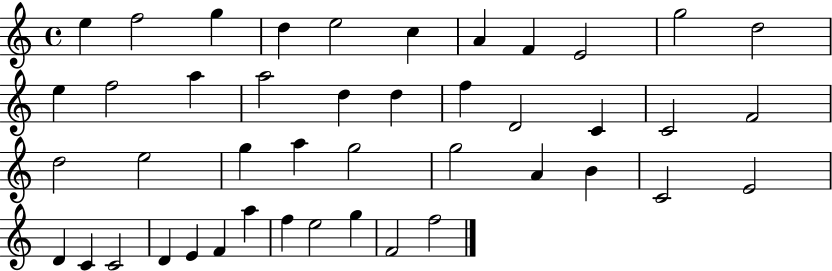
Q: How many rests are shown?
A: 0